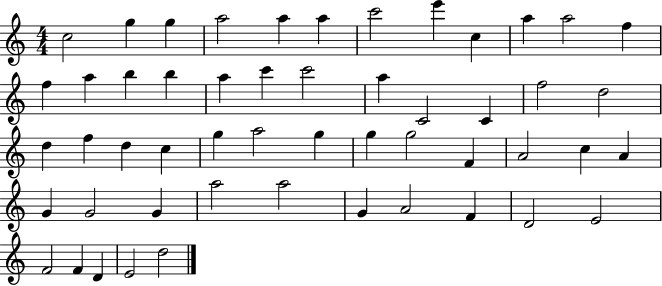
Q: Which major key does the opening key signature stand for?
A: C major